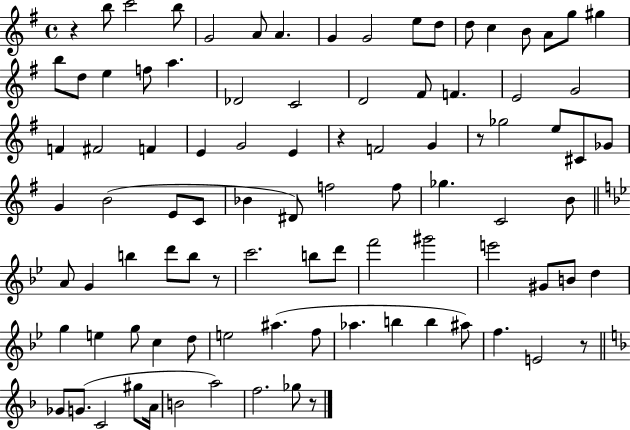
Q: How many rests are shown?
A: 6